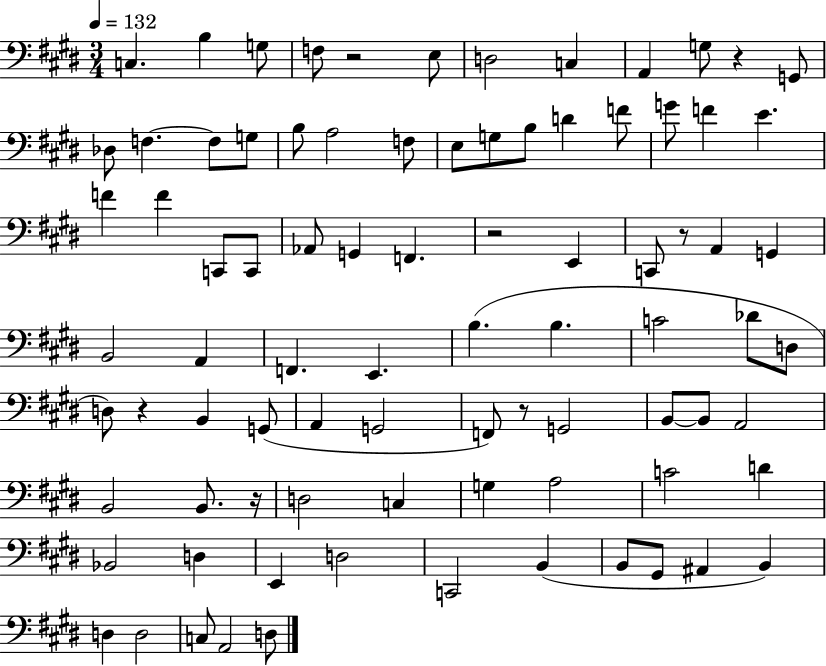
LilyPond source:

{
  \clef bass
  \numericTimeSignature
  \time 3/4
  \key e \major
  \tempo 4 = 132
  c4. b4 g8 | f8 r2 e8 | d2 c4 | a,4 g8 r4 g,8 | \break des8 f4.~ f8 g8 | b8 a2 f8 | e8 g8 b8 d'4 f'8 | g'8 f'4 e'4. | \break f'4 f'4 c,8 c,8 | aes,8 g,4 f,4. | r2 e,4 | c,8 r8 a,4 g,4 | \break b,2 a,4 | f,4. e,4. | b4.( b4. | c'2 des'8 d8 | \break d8) r4 b,4 g,8( | a,4 g,2 | f,8) r8 g,2 | b,8~ b,8 a,2 | \break b,2 b,8. r16 | d2 c4 | g4 a2 | c'2 d'4 | \break bes,2 d4 | e,4 d2 | c,2 b,4( | b,8 gis,8 ais,4 b,4) | \break d4 d2 | c8 a,2 d8 | \bar "|."
}